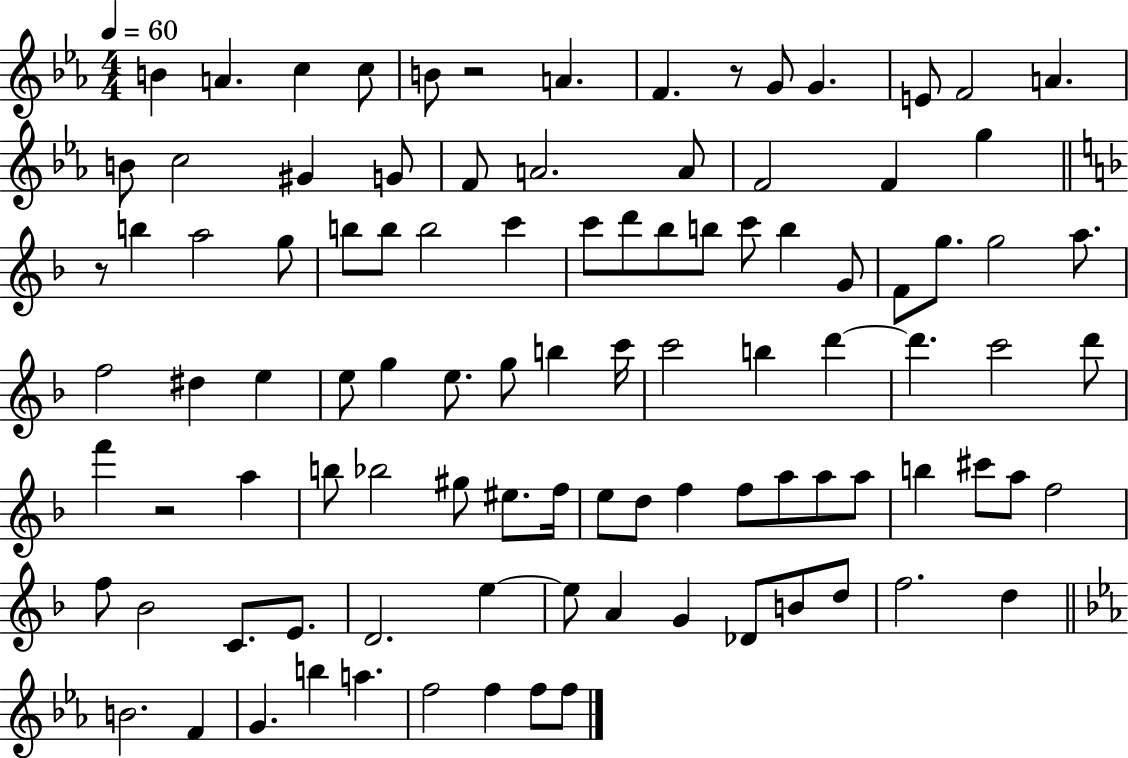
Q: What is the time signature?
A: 4/4